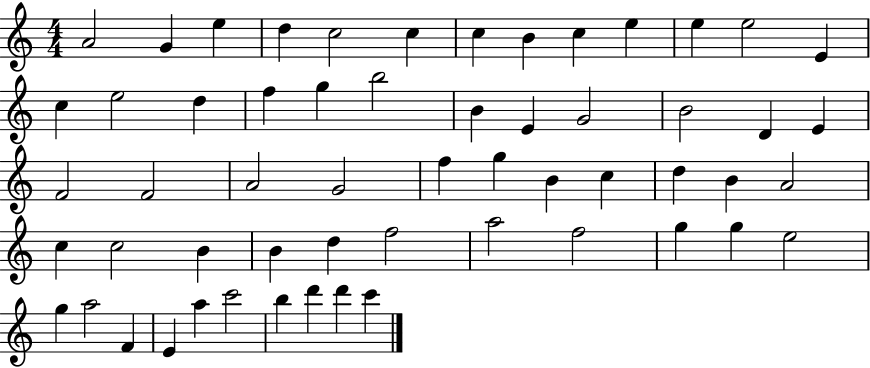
A4/h G4/q E5/q D5/q C5/h C5/q C5/q B4/q C5/q E5/q E5/q E5/h E4/q C5/q E5/h D5/q F5/q G5/q B5/h B4/q E4/q G4/h B4/h D4/q E4/q F4/h F4/h A4/h G4/h F5/q G5/q B4/q C5/q D5/q B4/q A4/h C5/q C5/h B4/q B4/q D5/q F5/h A5/h F5/h G5/q G5/q E5/h G5/q A5/h F4/q E4/q A5/q C6/h B5/q D6/q D6/q C6/q